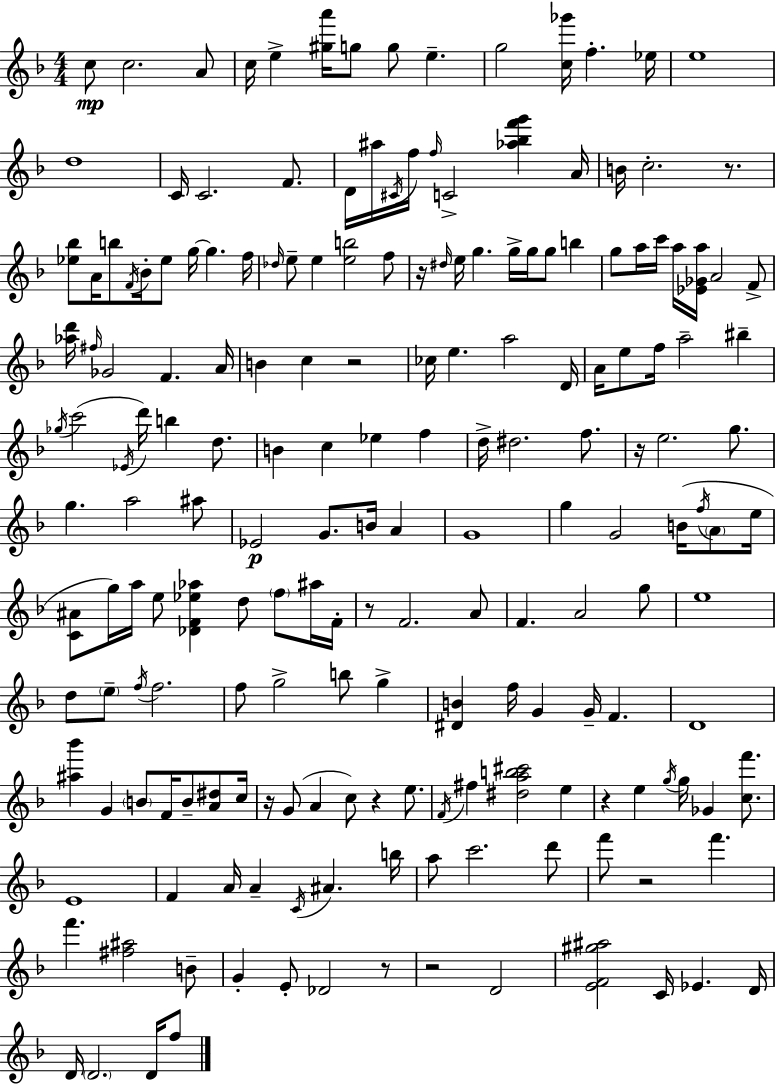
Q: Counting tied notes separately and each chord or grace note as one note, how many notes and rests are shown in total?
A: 188